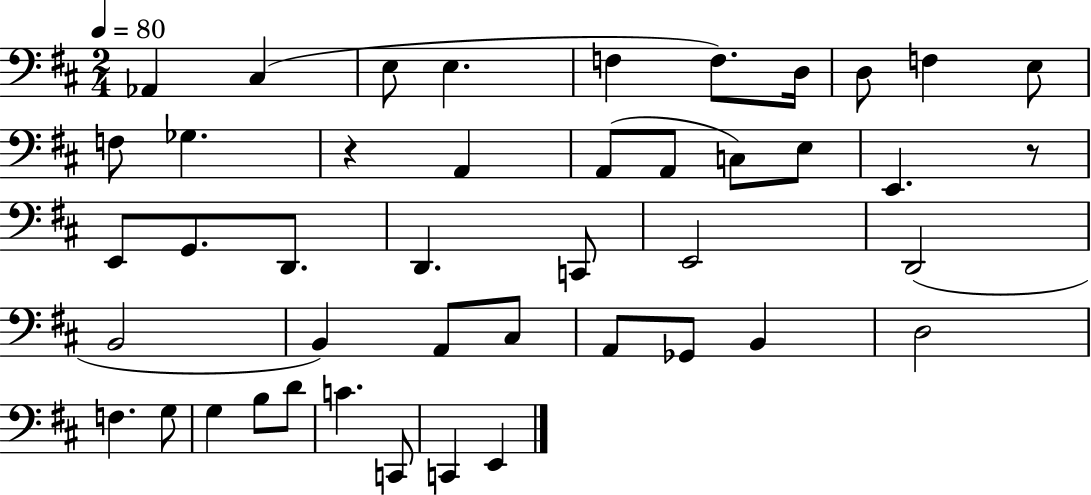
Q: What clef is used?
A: bass